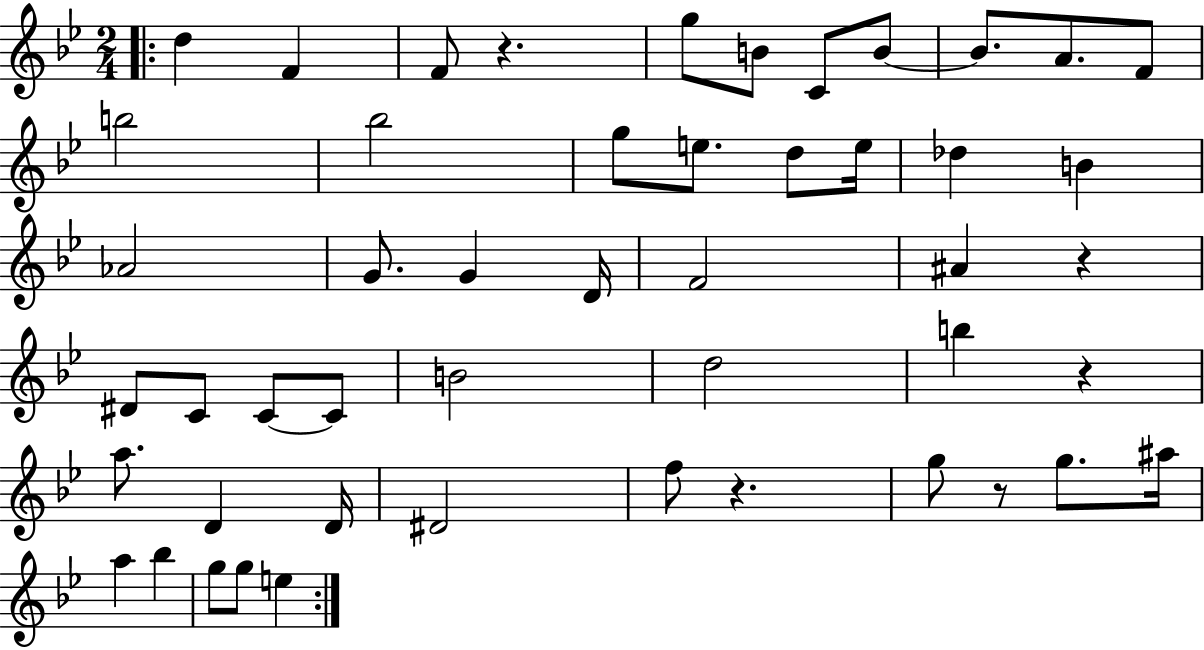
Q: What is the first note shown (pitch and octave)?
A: D5